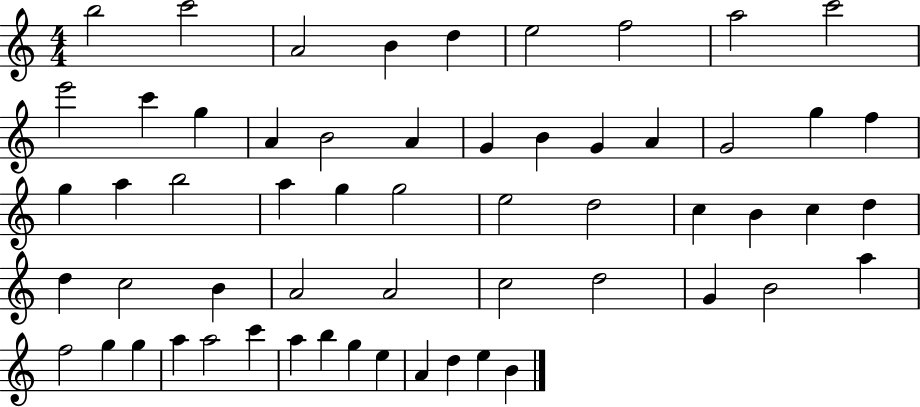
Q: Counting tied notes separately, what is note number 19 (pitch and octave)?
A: A4